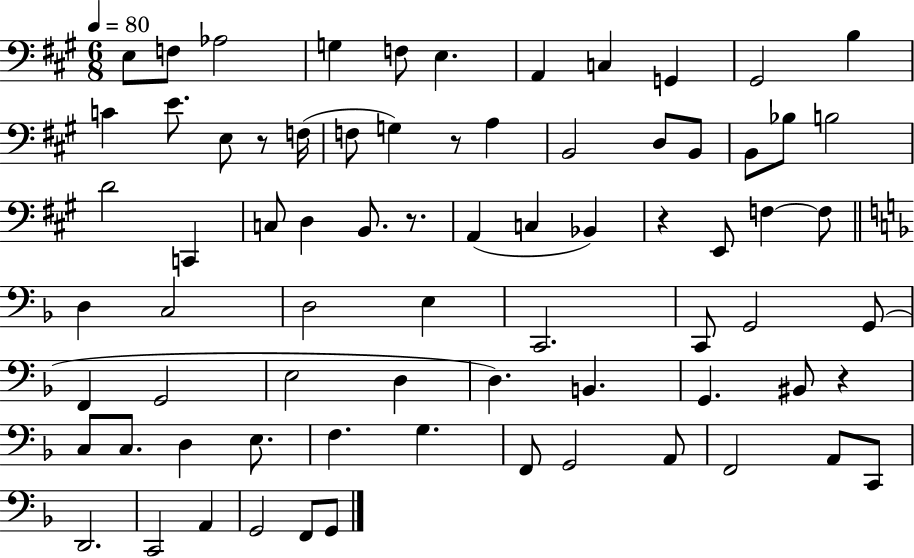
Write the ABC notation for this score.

X:1
T:
M:6/8
L:1/8
Q:1/4=80
K:A clef=bass
E, =F, _A,4 | =G,2 =F, E,3 | A,,2 =C,2 =G,,2 | G,,4 B,2 |
=C2 E3/2 E, z (=F,/2 | =F, =G,2) z A,2 | B,,4 D, B,, | B,, _B, =B,4 |
D4 =C,,2 | =C, D,2 B,,3/2 z3/2 | (A,,2 =C,2 _B,,2) | z2 E,, =F,2- =F, ||
K:F clef=bass
D,2 C,4 | D,4 E,2 | C,,6 | C,, G,,4 (G,, |
F,,2 G,,4 | E,4 D,2 | D,3) =B,,3 | G,,3 ^B,, z2 |
C, C,3/2 D,2 E,3/2 | F,3 G,3 | F,, G,,4 A,, | F,,4 A,, C,, |
D,,6 | C,,4 A,,2 | G,,4 F,, G,, |]